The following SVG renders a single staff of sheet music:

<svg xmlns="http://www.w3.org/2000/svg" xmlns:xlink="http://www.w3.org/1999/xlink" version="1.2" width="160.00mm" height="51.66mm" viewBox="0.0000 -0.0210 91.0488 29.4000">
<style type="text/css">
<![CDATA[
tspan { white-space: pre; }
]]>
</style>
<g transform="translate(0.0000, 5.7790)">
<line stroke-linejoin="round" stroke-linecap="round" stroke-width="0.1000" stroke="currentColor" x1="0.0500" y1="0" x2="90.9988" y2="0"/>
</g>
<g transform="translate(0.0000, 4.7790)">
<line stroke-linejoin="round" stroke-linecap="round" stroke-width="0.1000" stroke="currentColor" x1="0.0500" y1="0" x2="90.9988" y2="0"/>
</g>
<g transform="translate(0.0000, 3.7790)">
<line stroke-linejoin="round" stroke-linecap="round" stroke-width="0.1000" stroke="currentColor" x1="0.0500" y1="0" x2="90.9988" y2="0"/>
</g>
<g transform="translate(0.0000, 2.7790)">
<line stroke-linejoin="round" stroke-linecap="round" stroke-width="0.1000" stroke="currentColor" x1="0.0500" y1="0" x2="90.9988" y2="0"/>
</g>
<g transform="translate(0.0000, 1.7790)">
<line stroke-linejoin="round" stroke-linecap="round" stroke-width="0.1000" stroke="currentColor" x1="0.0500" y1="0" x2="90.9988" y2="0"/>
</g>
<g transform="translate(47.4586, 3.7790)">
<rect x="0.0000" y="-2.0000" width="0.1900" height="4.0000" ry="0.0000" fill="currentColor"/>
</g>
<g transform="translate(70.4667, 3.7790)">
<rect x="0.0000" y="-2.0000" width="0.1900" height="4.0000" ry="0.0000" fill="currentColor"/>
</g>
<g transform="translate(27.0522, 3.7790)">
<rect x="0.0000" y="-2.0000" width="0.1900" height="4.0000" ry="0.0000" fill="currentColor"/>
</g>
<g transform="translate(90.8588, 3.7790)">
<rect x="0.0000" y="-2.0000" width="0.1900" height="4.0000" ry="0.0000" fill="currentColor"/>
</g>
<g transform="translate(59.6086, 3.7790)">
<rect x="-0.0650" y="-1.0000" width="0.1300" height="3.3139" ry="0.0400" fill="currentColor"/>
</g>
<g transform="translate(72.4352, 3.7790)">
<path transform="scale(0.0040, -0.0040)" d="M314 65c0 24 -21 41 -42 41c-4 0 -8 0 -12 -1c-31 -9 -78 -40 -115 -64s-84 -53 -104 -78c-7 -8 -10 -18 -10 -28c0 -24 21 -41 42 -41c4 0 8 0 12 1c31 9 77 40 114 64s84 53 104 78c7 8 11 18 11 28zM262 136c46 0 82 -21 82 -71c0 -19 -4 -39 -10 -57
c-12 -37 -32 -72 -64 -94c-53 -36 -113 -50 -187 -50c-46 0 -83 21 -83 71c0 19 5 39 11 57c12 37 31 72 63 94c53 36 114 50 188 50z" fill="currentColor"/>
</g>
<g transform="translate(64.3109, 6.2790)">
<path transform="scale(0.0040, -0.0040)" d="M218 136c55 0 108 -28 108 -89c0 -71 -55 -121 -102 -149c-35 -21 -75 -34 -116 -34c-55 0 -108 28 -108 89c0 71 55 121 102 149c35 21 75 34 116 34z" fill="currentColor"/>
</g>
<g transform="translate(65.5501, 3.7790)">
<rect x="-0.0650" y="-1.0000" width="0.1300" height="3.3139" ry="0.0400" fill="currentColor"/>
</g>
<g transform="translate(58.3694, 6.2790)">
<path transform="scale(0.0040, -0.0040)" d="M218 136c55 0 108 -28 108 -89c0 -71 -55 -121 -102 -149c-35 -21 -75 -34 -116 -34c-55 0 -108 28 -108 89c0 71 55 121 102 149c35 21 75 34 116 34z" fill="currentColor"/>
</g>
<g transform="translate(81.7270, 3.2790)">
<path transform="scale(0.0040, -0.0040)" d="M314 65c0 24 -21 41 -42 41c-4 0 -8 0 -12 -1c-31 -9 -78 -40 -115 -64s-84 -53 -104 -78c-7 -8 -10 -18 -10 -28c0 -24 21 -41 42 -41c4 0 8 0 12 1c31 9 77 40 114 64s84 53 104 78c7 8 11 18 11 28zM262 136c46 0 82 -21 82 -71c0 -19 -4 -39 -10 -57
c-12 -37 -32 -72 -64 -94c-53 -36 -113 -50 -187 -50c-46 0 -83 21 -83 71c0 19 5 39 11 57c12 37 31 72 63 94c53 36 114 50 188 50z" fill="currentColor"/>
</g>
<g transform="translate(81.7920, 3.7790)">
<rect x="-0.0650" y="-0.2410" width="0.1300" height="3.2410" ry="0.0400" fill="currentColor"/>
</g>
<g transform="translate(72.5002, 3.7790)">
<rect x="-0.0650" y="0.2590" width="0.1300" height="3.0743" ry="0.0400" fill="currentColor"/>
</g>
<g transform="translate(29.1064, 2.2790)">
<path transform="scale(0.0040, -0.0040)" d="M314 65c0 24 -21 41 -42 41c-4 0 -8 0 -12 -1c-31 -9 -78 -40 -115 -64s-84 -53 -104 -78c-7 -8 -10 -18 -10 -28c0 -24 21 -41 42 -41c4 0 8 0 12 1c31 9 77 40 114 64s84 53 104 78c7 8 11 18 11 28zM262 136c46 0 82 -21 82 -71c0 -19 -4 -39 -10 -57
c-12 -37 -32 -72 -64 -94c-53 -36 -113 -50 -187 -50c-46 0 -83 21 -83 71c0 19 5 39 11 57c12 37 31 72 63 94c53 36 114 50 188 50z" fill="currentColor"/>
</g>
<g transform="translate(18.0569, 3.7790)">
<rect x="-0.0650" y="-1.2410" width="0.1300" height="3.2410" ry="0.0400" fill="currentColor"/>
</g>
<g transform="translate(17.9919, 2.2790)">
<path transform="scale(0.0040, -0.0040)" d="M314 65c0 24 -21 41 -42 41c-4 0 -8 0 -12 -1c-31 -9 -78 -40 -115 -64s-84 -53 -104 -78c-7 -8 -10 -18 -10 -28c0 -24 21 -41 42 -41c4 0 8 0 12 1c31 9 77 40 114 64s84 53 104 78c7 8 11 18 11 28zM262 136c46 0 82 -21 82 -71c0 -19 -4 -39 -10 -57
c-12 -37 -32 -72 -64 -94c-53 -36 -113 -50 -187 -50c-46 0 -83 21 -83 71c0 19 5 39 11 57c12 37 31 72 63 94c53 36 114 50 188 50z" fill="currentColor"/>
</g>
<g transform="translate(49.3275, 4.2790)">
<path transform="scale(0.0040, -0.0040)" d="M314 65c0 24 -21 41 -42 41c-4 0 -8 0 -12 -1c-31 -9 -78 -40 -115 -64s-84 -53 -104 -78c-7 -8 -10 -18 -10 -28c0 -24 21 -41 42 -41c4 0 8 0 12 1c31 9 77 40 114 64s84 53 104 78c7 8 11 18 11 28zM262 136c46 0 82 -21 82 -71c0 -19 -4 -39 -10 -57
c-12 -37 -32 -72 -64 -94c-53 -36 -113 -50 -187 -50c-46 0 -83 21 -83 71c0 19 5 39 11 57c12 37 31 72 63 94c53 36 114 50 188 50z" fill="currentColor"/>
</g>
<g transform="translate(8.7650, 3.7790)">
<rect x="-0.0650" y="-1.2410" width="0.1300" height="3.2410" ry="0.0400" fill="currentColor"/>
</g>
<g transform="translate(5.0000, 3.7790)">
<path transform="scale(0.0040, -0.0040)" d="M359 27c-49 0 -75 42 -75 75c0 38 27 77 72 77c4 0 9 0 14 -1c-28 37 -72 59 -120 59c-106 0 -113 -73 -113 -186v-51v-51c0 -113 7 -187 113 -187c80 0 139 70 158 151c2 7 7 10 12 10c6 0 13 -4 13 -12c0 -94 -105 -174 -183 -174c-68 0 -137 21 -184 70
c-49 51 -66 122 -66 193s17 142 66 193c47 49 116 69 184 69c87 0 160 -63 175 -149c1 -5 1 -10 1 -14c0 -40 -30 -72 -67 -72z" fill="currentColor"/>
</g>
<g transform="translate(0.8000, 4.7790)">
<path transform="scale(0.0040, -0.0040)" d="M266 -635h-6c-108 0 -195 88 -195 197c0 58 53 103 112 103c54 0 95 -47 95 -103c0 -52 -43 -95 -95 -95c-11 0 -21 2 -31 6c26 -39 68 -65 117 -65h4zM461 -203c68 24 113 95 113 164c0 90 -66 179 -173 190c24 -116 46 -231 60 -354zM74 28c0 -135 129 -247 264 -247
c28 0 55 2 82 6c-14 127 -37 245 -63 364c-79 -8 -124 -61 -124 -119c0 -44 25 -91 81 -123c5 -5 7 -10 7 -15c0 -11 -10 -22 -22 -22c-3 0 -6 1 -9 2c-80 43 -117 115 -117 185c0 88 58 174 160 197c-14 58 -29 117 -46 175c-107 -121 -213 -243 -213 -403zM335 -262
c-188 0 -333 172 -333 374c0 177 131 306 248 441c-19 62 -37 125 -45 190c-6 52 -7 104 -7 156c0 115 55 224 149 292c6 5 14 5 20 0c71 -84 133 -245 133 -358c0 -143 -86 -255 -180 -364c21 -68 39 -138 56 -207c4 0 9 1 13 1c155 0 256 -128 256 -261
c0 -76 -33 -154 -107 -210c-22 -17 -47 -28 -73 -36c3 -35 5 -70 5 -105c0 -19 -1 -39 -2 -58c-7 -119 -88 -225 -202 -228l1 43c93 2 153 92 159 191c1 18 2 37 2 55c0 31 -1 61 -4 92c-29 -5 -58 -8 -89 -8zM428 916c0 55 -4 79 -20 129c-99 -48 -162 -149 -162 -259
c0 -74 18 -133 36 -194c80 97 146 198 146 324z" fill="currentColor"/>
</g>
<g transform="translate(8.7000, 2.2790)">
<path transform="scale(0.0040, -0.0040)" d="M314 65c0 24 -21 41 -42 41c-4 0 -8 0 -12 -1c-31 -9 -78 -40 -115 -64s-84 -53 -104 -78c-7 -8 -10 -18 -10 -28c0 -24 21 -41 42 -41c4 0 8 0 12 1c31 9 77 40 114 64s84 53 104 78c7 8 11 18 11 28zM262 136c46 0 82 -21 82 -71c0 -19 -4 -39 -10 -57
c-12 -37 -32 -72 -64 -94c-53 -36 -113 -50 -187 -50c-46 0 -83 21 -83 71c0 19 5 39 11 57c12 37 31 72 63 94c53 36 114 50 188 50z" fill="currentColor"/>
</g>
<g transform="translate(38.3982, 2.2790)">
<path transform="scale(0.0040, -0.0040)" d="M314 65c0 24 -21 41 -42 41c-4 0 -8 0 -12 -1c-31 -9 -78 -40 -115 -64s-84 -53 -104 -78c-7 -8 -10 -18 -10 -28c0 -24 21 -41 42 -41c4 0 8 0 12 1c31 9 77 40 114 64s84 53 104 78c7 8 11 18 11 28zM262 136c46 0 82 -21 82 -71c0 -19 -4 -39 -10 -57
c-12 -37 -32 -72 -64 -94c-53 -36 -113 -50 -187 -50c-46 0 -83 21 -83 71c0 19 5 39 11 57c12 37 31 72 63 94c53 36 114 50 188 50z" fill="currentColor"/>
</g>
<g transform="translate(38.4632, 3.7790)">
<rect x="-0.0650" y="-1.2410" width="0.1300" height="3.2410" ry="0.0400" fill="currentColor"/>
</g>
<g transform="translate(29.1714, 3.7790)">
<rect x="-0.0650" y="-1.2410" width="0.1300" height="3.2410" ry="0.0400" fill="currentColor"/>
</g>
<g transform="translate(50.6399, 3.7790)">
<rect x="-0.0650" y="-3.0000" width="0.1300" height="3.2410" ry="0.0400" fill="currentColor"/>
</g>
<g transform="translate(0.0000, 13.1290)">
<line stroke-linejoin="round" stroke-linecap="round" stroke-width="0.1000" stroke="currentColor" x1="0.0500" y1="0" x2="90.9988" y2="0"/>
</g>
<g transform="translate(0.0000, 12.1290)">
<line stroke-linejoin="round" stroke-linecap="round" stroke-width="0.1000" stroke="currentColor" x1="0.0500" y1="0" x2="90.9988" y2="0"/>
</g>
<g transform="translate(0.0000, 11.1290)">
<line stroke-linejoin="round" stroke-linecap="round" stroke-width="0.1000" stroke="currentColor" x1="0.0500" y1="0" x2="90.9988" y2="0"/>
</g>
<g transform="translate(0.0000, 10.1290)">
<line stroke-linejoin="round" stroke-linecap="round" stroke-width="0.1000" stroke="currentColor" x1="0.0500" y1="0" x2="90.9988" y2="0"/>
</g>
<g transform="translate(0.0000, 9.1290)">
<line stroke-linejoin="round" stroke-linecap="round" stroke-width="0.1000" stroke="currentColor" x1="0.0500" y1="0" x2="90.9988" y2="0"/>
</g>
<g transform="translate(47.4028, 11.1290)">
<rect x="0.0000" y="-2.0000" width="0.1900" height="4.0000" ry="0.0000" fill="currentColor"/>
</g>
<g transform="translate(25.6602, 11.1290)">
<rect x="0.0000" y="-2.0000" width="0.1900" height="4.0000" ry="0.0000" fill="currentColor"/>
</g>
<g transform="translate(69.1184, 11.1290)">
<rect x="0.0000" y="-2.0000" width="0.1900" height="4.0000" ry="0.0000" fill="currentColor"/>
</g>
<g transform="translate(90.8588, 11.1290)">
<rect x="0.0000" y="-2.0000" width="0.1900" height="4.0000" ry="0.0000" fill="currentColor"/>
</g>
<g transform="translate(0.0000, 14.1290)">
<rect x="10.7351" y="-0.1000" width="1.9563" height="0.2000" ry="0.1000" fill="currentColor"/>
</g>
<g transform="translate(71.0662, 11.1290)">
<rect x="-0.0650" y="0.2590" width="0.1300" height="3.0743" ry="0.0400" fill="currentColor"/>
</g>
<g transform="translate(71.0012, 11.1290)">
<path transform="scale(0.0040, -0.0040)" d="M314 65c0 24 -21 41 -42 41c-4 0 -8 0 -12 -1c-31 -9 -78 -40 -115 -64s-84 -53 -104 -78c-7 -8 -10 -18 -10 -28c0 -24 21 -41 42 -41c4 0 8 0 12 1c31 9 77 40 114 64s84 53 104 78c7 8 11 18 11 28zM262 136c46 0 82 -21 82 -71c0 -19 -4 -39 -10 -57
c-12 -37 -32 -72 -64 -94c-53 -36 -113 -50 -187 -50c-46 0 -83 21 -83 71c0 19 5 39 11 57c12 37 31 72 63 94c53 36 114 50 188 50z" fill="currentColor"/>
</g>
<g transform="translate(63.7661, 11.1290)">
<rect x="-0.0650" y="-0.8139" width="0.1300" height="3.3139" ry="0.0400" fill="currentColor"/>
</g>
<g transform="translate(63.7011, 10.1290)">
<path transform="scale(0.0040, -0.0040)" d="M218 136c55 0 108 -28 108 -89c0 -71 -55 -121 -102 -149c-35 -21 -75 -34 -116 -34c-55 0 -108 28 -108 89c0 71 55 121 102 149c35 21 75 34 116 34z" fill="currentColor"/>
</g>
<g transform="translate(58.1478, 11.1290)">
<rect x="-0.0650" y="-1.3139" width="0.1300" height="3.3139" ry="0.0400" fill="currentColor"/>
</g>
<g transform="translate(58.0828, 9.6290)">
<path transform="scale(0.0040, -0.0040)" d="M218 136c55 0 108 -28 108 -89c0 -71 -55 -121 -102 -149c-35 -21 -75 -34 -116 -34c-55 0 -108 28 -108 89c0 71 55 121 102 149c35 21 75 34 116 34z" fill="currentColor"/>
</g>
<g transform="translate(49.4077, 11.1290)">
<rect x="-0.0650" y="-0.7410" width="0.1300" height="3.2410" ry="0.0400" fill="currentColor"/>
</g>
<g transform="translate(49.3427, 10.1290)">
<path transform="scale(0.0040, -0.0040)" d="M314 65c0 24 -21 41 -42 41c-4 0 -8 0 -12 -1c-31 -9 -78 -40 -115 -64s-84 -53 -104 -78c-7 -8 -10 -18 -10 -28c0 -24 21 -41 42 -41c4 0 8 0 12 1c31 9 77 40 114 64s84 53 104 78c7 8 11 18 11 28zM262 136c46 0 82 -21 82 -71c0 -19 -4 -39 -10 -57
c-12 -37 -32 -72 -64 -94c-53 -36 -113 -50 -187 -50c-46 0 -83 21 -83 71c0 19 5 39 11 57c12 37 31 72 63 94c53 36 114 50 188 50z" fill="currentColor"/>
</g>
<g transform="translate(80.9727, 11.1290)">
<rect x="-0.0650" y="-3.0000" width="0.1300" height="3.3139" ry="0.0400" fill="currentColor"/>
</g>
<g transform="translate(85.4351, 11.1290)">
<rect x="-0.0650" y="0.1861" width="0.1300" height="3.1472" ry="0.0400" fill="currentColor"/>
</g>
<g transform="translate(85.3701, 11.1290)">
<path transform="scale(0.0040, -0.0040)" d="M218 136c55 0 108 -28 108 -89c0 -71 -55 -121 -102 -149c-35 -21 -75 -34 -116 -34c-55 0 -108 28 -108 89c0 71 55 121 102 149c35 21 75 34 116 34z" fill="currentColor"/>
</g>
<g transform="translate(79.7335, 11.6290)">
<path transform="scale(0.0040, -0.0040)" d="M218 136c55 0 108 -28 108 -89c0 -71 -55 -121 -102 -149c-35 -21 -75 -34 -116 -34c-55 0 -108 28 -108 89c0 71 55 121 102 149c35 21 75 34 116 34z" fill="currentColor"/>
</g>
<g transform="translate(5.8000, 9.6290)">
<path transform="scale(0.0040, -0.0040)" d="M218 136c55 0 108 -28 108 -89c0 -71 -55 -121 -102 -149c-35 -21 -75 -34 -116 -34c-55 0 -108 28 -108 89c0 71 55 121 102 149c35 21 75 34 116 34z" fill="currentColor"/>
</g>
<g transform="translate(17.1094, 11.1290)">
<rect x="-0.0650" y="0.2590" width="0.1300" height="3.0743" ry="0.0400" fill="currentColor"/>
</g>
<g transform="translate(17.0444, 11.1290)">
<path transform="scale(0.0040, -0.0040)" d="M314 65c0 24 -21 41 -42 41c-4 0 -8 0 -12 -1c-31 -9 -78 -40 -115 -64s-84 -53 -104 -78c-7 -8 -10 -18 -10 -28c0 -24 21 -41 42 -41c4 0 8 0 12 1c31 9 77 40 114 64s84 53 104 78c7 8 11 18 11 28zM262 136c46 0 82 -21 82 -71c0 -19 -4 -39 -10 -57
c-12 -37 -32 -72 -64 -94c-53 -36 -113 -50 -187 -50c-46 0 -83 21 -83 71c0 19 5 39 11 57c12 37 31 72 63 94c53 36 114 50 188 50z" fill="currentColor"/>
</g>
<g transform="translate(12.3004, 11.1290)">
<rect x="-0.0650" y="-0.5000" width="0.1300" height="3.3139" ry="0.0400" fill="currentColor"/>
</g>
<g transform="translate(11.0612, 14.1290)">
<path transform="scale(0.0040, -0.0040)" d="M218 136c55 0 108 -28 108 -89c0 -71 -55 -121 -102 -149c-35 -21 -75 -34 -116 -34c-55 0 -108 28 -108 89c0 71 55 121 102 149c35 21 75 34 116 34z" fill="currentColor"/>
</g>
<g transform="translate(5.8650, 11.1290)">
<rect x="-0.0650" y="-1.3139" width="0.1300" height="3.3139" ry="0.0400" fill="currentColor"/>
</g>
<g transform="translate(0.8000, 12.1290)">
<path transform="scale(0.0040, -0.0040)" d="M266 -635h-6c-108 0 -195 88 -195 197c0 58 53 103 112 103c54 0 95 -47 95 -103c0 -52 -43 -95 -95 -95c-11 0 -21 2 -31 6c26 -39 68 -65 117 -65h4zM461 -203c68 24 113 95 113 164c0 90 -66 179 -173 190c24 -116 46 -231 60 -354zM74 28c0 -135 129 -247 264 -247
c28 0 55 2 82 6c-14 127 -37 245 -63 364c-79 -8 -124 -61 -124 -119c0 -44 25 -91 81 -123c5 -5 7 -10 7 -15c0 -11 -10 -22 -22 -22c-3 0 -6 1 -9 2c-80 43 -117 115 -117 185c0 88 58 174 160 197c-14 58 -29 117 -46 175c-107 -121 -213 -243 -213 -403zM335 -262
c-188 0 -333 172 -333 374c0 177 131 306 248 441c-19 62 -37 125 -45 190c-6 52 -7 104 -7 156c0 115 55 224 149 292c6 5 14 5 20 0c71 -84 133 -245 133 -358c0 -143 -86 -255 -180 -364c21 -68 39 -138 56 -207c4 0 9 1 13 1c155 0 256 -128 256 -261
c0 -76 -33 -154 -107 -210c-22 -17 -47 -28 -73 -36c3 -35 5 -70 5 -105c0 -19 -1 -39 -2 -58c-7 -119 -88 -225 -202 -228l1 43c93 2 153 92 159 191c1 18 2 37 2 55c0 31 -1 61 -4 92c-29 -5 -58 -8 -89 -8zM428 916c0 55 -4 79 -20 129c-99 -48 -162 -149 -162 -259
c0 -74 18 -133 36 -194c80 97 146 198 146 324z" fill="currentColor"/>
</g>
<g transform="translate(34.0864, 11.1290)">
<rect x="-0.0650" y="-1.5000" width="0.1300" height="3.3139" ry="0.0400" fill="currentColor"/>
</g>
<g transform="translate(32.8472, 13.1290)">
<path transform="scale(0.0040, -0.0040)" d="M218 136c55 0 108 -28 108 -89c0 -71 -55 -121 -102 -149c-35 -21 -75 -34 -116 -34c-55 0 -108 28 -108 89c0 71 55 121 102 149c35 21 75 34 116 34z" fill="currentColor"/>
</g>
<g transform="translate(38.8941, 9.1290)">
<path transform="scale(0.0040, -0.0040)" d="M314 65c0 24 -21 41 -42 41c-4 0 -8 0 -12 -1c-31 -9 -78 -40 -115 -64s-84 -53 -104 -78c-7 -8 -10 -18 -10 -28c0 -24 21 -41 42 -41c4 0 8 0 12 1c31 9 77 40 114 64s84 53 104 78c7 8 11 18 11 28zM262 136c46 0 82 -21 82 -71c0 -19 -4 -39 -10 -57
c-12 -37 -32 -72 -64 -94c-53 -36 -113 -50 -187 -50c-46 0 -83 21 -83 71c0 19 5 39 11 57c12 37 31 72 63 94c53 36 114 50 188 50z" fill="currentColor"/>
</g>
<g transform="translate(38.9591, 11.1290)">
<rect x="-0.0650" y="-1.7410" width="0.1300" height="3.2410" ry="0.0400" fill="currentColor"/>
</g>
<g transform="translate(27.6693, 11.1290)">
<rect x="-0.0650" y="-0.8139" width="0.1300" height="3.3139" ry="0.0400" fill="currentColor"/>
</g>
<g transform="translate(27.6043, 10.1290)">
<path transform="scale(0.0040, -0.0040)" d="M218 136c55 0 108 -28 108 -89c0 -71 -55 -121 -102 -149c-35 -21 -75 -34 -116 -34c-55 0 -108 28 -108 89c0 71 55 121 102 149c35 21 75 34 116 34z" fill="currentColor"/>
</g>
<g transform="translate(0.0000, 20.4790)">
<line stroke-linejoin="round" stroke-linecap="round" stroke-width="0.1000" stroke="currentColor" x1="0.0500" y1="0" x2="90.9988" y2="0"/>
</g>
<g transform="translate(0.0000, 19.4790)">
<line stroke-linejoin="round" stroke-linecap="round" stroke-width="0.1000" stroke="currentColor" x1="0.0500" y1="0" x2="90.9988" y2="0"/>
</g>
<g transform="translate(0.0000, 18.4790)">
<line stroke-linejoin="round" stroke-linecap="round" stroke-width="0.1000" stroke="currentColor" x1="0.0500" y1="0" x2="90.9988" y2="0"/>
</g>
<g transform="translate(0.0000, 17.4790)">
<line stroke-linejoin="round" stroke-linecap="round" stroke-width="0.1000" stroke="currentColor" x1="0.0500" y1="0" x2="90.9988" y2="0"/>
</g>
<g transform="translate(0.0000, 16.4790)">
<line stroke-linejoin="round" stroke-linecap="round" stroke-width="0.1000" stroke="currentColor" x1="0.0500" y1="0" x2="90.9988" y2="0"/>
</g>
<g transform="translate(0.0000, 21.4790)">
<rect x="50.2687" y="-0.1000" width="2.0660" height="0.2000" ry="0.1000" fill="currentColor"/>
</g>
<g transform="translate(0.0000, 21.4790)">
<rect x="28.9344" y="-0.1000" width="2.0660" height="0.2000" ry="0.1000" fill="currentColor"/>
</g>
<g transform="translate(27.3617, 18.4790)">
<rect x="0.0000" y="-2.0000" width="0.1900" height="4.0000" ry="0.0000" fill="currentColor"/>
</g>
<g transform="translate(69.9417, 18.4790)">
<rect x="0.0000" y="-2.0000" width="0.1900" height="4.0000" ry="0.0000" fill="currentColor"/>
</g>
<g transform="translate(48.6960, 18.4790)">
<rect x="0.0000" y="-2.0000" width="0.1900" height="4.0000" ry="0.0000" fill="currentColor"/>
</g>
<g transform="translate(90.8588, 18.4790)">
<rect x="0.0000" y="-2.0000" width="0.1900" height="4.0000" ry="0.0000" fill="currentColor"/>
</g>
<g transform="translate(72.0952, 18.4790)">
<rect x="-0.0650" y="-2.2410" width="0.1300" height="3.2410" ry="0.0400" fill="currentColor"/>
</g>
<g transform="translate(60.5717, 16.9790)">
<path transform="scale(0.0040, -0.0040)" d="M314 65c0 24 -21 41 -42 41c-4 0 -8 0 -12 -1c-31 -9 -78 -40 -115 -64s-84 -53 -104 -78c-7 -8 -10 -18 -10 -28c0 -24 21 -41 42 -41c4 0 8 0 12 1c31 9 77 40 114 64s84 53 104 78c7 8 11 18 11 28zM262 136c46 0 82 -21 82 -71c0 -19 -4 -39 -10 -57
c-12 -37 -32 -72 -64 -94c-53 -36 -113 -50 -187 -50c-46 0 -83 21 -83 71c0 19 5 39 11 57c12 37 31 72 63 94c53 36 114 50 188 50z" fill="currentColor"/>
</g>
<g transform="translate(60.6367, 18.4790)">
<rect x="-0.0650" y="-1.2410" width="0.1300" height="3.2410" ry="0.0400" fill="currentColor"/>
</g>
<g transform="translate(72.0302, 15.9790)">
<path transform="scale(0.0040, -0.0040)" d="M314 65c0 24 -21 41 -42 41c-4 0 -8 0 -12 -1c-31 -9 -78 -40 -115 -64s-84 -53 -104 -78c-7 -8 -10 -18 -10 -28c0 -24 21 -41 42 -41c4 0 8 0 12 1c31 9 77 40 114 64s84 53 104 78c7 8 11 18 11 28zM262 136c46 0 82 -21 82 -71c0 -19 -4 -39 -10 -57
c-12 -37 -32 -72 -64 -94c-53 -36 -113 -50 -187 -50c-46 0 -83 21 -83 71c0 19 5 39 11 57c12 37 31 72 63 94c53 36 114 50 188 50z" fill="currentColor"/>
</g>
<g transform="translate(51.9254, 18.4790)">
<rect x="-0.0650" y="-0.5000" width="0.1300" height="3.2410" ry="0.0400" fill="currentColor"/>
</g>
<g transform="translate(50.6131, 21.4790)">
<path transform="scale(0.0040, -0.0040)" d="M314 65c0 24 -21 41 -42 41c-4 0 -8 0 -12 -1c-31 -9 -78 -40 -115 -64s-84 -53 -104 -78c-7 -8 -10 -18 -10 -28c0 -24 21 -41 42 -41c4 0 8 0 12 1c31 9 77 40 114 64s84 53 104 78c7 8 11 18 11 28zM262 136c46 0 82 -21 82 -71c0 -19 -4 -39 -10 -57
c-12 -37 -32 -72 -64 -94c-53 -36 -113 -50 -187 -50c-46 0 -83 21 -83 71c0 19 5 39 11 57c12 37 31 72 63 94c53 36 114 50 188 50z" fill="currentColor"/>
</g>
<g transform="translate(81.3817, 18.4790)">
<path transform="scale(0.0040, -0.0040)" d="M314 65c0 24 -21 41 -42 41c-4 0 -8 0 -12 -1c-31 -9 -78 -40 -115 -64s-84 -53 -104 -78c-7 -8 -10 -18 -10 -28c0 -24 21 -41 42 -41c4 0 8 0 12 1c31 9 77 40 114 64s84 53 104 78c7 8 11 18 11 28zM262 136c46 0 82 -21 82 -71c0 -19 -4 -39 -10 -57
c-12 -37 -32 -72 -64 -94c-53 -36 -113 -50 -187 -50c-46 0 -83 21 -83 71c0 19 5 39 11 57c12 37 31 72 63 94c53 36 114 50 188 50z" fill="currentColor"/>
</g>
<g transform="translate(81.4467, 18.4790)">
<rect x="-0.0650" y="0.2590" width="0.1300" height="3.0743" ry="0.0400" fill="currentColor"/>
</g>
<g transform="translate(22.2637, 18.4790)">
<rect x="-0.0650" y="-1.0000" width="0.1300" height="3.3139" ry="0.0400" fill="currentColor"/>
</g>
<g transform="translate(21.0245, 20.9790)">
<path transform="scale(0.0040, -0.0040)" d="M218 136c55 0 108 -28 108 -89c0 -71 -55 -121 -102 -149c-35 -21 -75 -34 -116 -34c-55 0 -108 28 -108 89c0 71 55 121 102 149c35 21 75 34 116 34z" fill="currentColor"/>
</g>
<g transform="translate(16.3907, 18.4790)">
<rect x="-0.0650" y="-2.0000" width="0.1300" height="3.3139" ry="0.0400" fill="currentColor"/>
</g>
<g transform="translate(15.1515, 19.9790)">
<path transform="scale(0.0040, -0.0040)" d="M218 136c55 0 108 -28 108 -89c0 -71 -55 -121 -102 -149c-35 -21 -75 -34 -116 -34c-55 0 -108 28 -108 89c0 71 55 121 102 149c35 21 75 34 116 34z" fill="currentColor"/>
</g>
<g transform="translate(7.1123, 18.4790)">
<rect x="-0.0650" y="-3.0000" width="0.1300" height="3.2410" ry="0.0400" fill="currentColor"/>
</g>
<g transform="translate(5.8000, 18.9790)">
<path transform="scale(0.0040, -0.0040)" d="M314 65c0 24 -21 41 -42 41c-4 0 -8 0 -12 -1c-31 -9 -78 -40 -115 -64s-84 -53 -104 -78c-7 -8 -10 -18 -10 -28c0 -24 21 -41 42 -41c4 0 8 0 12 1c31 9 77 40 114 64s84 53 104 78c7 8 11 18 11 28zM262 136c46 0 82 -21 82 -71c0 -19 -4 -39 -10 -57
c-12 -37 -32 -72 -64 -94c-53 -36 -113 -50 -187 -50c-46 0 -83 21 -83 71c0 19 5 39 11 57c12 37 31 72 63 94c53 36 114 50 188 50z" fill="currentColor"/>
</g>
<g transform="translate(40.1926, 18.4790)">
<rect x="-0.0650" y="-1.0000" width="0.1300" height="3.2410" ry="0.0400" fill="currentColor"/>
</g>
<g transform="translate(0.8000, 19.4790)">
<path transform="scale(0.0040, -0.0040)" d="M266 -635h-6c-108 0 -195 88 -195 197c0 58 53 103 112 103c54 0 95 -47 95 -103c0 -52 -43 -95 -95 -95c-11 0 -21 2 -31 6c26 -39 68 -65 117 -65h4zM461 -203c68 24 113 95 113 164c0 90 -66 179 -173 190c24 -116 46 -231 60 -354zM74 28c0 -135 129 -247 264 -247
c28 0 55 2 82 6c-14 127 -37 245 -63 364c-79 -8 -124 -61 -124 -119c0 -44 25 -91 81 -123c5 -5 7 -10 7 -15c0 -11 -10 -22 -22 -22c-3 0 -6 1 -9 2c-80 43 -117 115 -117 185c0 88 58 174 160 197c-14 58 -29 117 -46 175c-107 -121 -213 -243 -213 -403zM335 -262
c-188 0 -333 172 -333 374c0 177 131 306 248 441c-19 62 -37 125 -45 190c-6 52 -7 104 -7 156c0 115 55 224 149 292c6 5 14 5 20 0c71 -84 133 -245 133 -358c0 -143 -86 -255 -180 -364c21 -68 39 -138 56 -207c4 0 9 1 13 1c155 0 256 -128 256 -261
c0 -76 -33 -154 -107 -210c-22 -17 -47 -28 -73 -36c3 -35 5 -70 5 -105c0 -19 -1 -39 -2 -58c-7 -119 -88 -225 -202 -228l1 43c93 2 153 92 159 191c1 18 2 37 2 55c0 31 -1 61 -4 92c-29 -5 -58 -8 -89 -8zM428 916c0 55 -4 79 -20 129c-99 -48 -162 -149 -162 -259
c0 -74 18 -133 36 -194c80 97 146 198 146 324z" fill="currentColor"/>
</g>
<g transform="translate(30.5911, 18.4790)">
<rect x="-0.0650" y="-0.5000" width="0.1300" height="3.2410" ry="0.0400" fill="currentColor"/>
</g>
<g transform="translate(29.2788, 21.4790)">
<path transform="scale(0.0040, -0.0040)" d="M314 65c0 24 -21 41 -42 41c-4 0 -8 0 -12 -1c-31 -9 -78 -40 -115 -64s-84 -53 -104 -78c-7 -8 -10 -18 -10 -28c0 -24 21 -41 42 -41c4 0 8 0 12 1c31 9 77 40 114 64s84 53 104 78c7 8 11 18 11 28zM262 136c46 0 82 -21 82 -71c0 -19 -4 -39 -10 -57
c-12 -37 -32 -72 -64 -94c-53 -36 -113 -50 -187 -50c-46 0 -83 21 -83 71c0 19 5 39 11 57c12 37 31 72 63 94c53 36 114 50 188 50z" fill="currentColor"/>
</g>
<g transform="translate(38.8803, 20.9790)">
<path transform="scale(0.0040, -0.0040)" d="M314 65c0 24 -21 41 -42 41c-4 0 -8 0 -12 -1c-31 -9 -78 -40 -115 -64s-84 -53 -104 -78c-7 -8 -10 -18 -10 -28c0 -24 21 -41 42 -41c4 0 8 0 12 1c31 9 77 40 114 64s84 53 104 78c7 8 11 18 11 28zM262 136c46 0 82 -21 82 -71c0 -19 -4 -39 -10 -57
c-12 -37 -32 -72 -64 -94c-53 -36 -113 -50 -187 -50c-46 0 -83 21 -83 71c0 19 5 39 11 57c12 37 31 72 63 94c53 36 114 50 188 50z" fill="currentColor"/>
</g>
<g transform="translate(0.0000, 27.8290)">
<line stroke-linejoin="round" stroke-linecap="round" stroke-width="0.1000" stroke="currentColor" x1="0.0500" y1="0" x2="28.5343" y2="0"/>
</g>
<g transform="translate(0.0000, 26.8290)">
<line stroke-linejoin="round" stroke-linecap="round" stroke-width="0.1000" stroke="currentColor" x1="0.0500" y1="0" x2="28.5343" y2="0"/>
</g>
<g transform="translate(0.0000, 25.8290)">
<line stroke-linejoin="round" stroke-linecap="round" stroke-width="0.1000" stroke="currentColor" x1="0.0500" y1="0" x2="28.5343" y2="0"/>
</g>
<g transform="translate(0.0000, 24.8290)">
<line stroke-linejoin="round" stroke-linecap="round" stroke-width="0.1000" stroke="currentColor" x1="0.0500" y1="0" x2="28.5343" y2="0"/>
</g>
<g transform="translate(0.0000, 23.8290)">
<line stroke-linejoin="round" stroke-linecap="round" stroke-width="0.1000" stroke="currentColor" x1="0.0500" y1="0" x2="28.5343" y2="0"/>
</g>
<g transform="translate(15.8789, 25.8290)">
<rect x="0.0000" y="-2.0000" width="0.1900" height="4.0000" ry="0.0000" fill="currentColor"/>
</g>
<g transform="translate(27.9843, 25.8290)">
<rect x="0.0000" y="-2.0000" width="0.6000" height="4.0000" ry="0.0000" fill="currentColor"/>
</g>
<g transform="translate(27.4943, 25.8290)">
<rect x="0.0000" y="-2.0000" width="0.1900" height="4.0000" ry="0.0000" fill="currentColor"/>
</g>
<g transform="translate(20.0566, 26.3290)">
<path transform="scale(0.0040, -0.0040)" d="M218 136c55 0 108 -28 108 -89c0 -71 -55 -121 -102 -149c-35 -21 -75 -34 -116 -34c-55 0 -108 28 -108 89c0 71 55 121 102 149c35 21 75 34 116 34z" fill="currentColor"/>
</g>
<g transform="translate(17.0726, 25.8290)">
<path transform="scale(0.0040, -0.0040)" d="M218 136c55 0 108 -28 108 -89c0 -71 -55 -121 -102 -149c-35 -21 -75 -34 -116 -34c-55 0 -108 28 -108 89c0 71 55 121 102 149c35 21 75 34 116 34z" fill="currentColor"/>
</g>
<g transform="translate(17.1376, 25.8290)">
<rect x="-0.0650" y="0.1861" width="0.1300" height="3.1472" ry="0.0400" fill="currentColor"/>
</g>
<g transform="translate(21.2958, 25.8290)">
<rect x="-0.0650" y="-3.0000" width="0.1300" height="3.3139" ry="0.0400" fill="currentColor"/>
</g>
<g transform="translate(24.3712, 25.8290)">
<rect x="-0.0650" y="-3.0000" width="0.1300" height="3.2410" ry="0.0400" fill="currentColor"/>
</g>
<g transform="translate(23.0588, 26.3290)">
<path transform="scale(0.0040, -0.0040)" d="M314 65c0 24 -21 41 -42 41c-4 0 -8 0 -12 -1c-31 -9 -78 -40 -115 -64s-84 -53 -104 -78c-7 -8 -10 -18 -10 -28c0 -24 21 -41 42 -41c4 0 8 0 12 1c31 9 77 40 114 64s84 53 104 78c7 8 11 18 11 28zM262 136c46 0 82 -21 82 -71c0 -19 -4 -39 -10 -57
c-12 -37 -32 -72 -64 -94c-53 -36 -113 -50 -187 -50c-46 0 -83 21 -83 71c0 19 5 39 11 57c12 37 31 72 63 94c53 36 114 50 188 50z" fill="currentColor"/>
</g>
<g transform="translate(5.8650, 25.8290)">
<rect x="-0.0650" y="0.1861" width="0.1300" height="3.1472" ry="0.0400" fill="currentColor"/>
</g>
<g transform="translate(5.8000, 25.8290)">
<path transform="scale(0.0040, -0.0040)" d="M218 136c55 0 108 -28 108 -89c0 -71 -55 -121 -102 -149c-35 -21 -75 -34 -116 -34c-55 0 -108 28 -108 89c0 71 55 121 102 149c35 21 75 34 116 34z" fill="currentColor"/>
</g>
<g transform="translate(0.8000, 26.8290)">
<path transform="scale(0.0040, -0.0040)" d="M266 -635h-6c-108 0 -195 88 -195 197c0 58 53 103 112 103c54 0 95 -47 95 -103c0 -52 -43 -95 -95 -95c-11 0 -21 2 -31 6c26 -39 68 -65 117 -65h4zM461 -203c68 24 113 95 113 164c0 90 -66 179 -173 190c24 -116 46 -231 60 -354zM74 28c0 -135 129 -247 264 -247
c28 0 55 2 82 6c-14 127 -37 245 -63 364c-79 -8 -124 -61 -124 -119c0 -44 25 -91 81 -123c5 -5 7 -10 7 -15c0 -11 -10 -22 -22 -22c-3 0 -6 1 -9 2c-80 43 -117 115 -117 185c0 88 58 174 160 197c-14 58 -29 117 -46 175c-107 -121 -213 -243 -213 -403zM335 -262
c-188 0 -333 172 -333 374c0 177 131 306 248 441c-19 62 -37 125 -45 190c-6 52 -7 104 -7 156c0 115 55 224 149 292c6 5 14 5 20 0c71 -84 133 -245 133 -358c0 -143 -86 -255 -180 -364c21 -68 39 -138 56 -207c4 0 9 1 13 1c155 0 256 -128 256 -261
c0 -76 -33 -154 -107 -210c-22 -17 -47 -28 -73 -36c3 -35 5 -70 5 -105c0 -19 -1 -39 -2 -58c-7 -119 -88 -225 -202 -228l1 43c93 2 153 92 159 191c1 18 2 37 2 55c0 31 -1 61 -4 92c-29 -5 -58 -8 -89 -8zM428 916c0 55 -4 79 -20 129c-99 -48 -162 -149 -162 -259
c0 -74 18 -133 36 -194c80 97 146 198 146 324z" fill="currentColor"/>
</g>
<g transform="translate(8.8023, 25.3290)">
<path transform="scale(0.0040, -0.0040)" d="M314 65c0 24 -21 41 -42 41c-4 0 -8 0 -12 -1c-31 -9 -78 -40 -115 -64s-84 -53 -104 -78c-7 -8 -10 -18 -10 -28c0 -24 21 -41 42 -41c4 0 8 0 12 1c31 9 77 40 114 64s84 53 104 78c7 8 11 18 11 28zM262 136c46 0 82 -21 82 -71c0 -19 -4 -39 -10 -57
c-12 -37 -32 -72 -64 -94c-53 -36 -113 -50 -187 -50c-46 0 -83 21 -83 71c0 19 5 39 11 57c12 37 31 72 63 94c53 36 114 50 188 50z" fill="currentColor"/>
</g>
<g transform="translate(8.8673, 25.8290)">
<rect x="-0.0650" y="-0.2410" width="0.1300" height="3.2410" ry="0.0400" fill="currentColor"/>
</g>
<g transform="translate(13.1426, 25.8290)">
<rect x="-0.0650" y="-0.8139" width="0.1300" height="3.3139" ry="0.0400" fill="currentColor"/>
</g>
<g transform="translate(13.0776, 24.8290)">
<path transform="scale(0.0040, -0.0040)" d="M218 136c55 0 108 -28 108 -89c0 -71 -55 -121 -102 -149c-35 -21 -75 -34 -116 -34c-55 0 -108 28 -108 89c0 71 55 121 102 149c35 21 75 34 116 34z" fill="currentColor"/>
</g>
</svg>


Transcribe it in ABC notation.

X:1
T:
M:C
L:1/8
K:C
e4 e4 | e4 e4 | A4 D2 D2 | B4 c4 |
e2 C2 B4 | d2 E2 f4 | d4 e2 d2 | B4 A2 B2 |
A4 F2 D2 | C4 D4 | C4 e4 | g4 B4 |
B2 c4 d2 | B2 A2 A4 |]